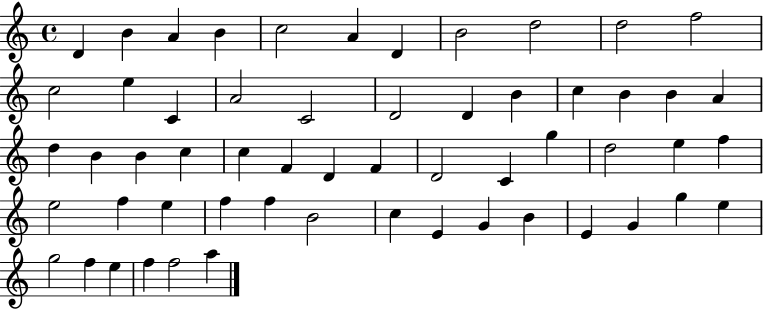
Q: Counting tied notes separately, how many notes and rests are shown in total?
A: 57